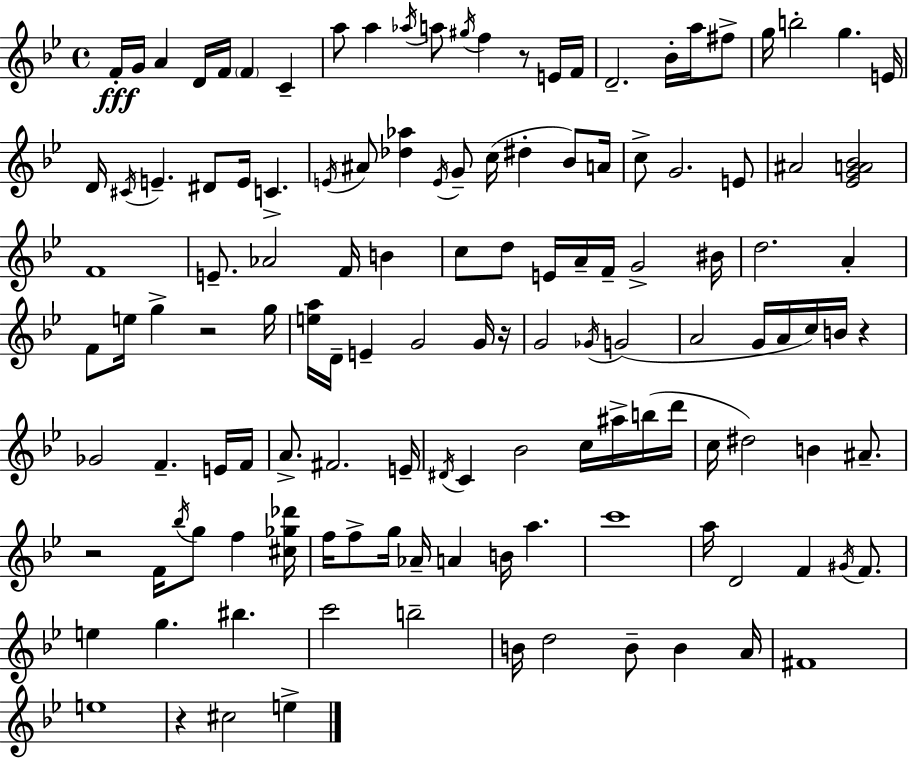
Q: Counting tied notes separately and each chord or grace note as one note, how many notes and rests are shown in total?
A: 130